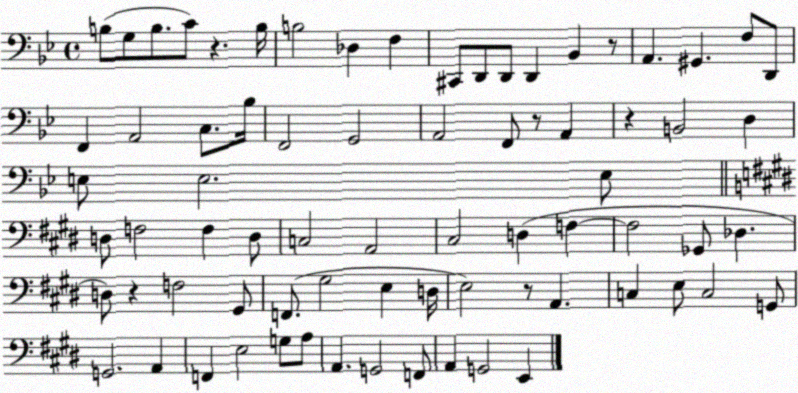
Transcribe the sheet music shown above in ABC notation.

X:1
T:
M:C
L:1/8
K:Bb clef=bass
(=B, G, =B,3/2 C) z3 =B,/2 | =B,4 _D,2 F,2 | ^C,, D,, D,, D,,2 B,,2 z | A,,3 ^G,,3 F, D,, |
F,,2 A,,4 C,3/2 B,/2 | F,,4 G,,4 | A,,4 F,, z A,,2 | z2 =B,,4 D,2 |
=E, =E,6 =E, ||
K:E clef=bass
=D, =F,4 =F,2 =D, | =C,4 A,,4 | C,4 (=D,2 =F,2- | =F,4 _G,, _D,3 |
=D,) z2 =F,4 G,, | (=F,,3/2 G,4 E,2 =D,/2 | E,4) z A,,3 | =C,2 E, =C,4 =G,, |
=G,,6 A,,2 | =F,,2 E,4 =G, A, | A,,3 =G,,4 =F,, | A,,2 =G,,4 E,,2 |]